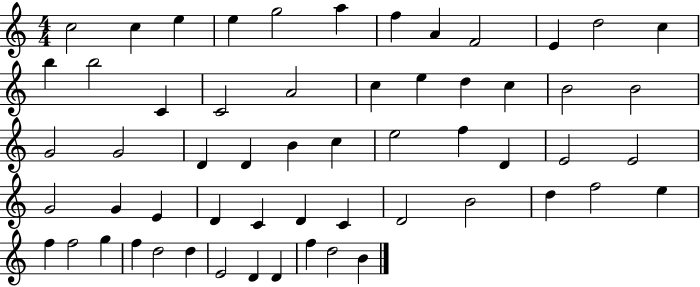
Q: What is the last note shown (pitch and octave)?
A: B4